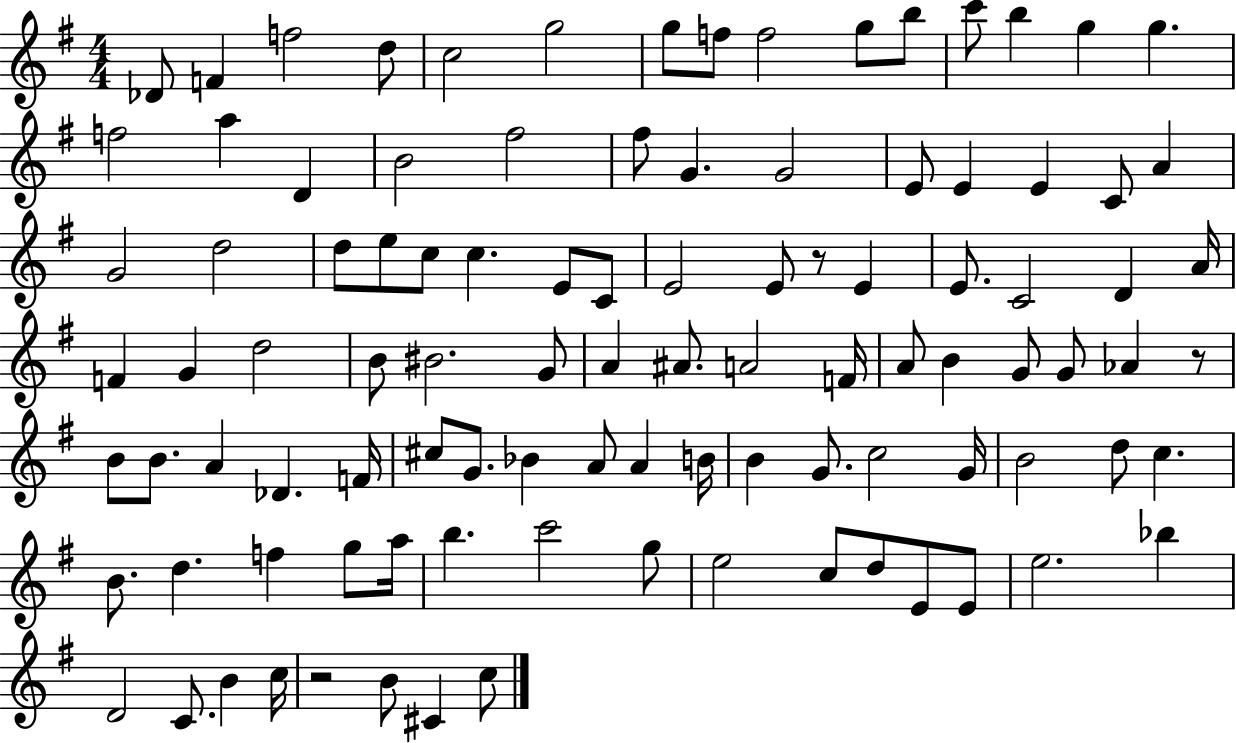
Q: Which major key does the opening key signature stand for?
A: G major